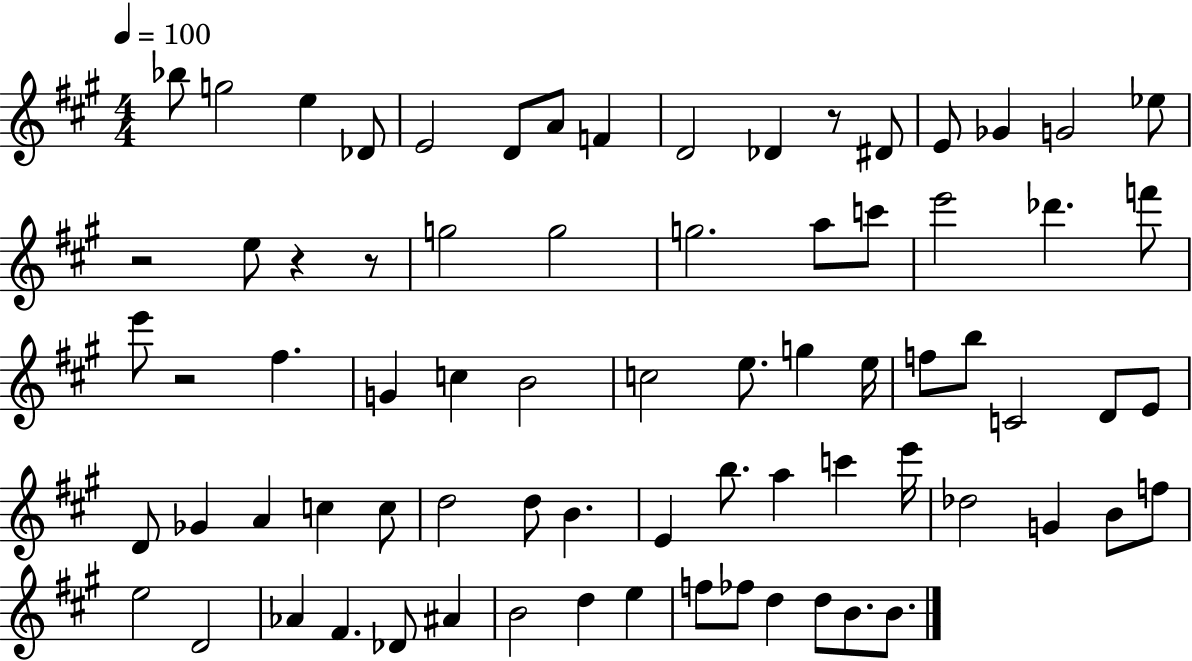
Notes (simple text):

Bb5/e G5/h E5/q Db4/e E4/h D4/e A4/e F4/q D4/h Db4/q R/e D#4/e E4/e Gb4/q G4/h Eb5/e R/h E5/e R/q R/e G5/h G5/h G5/h. A5/e C6/e E6/h Db6/q. F6/e E6/e R/h F#5/q. G4/q C5/q B4/h C5/h E5/e. G5/q E5/s F5/e B5/e C4/h D4/e E4/e D4/e Gb4/q A4/q C5/q C5/e D5/h D5/e B4/q. E4/q B5/e. A5/q C6/q E6/s Db5/h G4/q B4/e F5/e E5/h D4/h Ab4/q F#4/q. Db4/e A#4/q B4/h D5/q E5/q F5/e Fb5/e D5/q D5/e B4/e. B4/e.